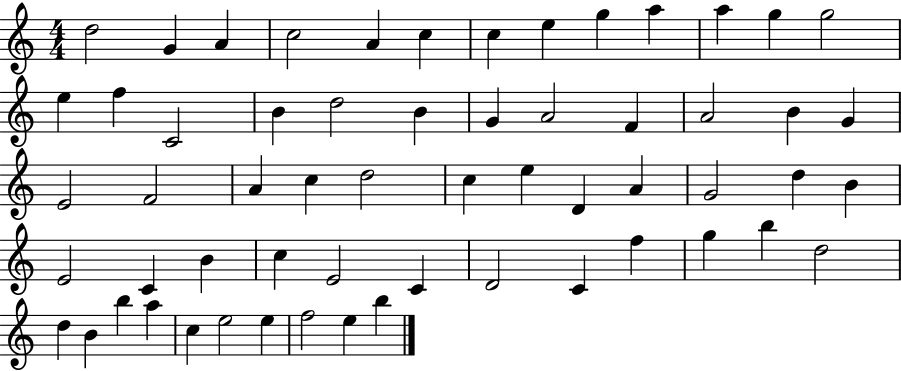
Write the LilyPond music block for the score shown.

{
  \clef treble
  \numericTimeSignature
  \time 4/4
  \key c \major
  d''2 g'4 a'4 | c''2 a'4 c''4 | c''4 e''4 g''4 a''4 | a''4 g''4 g''2 | \break e''4 f''4 c'2 | b'4 d''2 b'4 | g'4 a'2 f'4 | a'2 b'4 g'4 | \break e'2 f'2 | a'4 c''4 d''2 | c''4 e''4 d'4 a'4 | g'2 d''4 b'4 | \break e'2 c'4 b'4 | c''4 e'2 c'4 | d'2 c'4 f''4 | g''4 b''4 d''2 | \break d''4 b'4 b''4 a''4 | c''4 e''2 e''4 | f''2 e''4 b''4 | \bar "|."
}